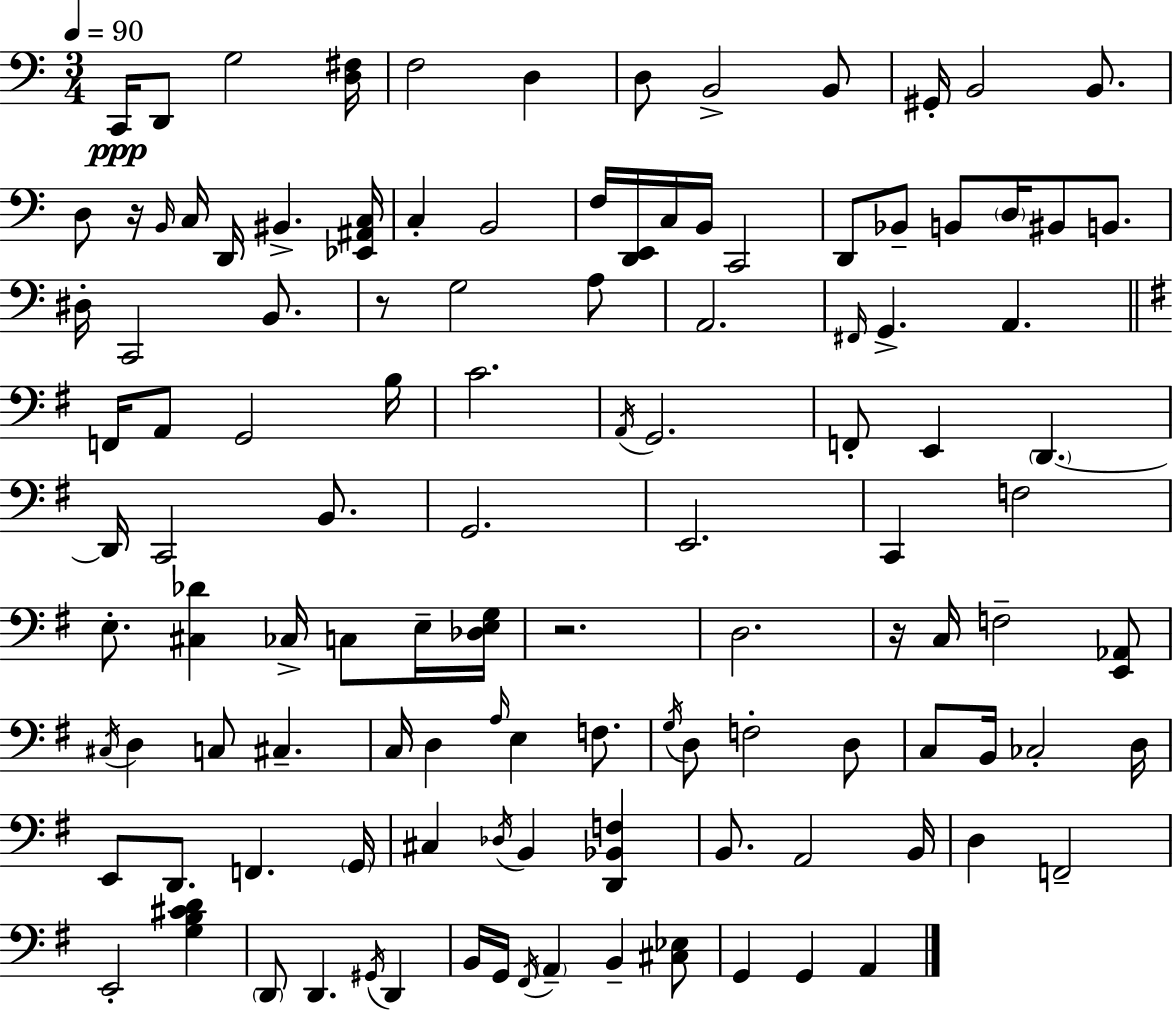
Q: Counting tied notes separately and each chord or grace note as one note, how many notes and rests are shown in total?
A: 116